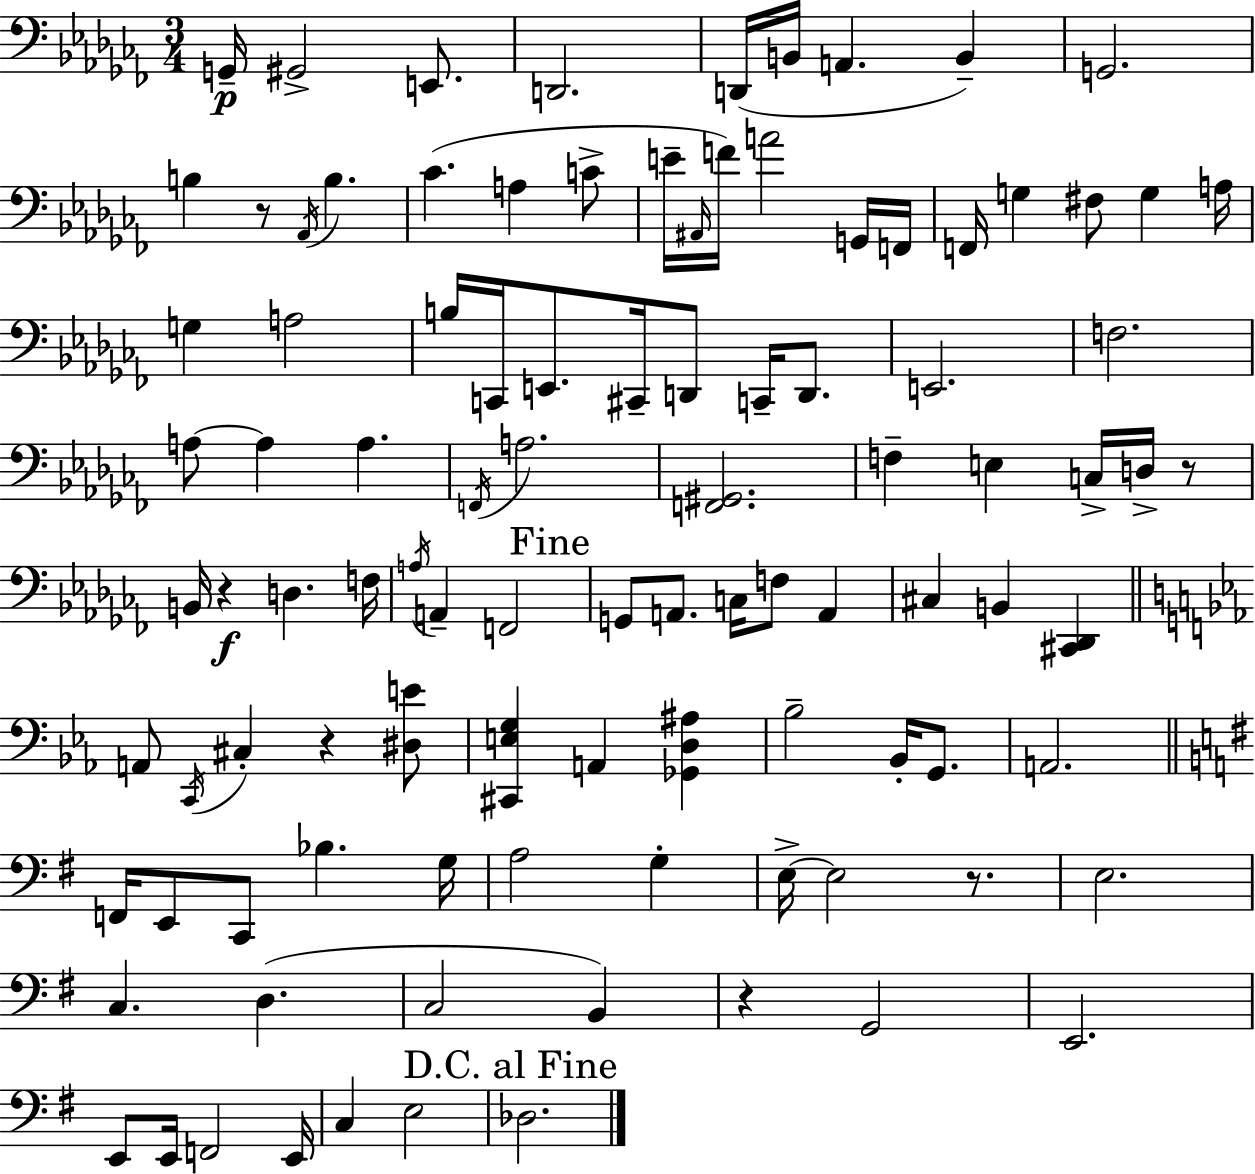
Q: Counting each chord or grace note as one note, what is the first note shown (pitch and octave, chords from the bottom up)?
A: G2